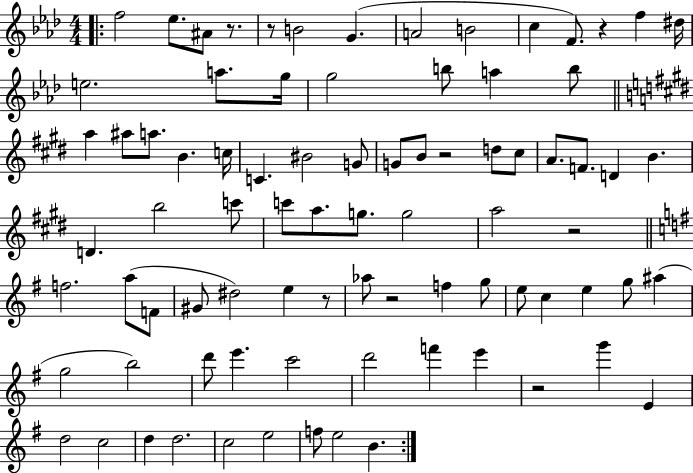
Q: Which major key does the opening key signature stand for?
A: Ab major